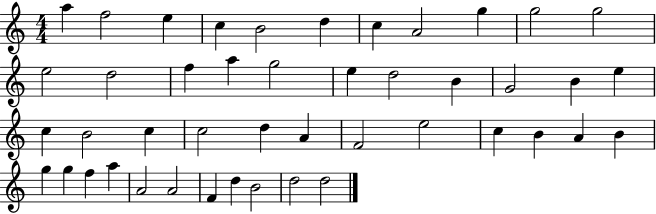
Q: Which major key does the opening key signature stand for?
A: C major